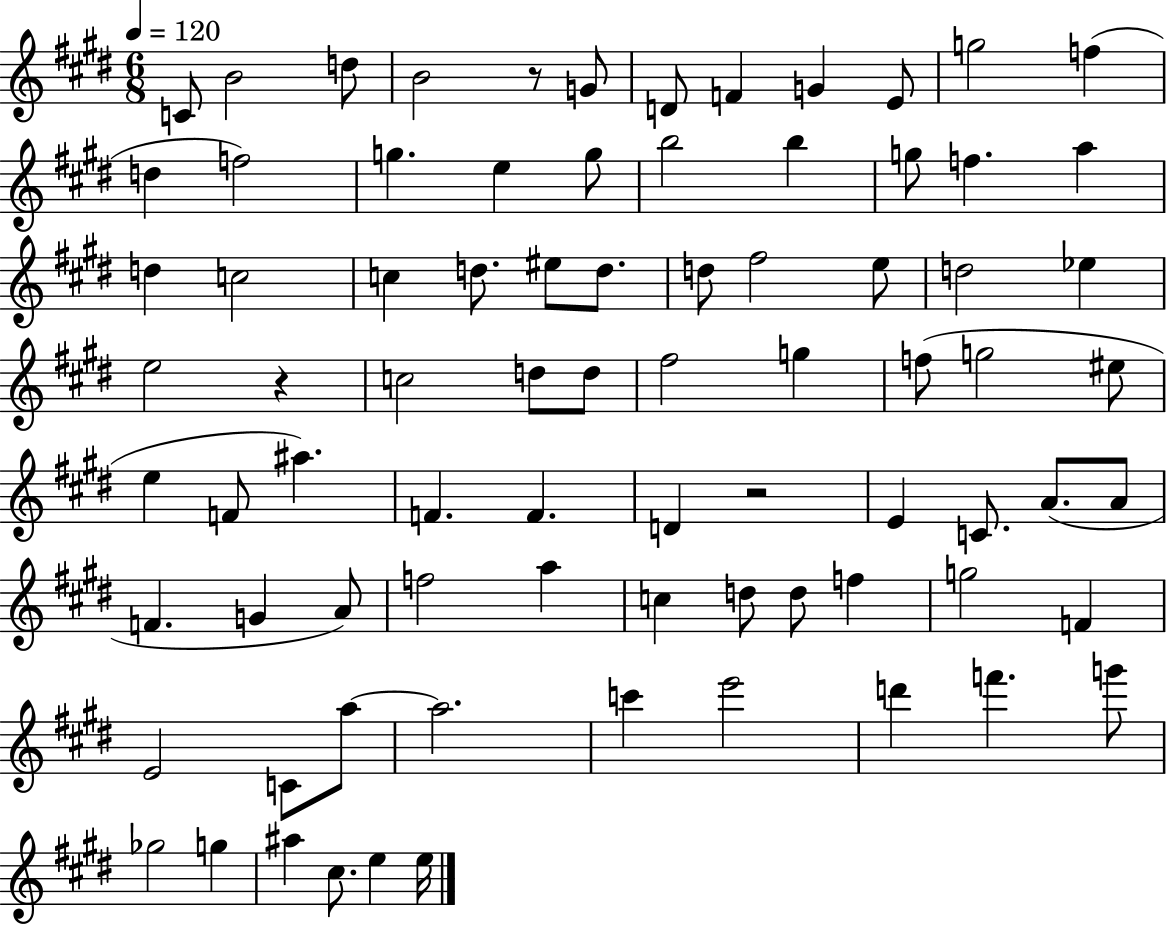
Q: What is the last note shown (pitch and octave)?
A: E5